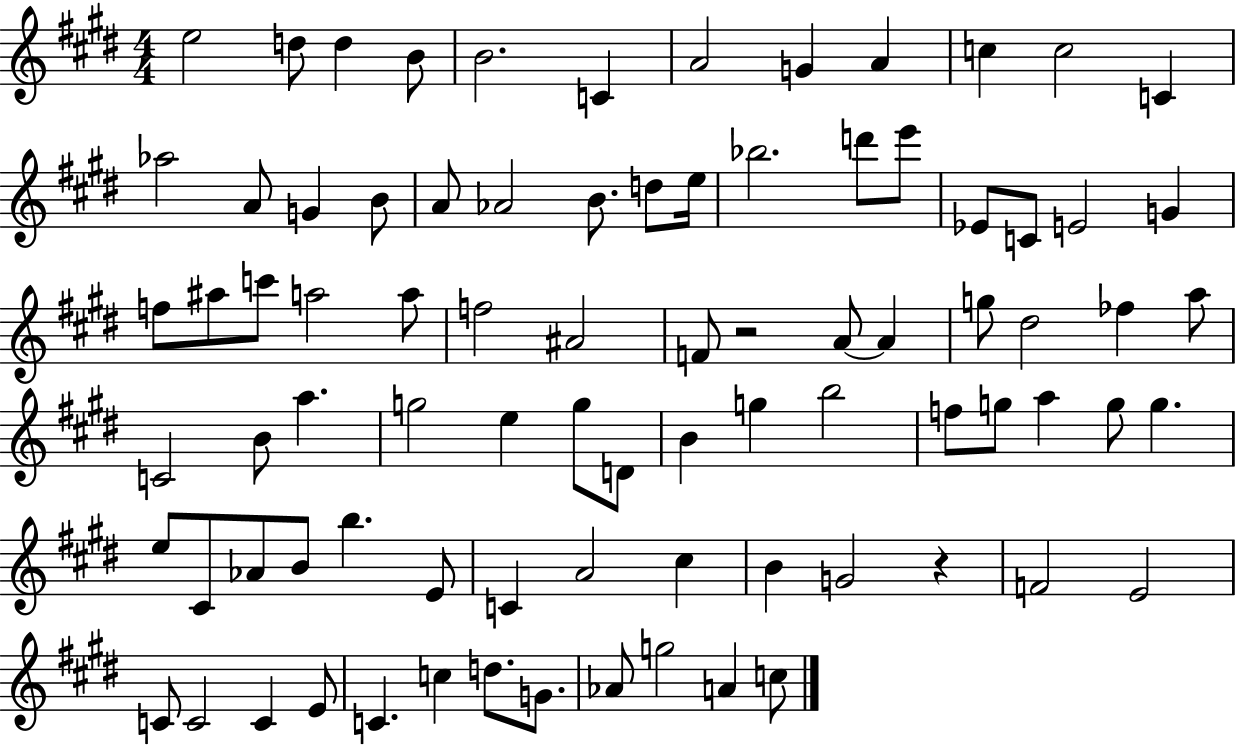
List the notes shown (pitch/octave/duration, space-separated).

E5/h D5/e D5/q B4/e B4/h. C4/q A4/h G4/q A4/q C5/q C5/h C4/q Ab5/h A4/e G4/q B4/e A4/e Ab4/h B4/e. D5/e E5/s Bb5/h. D6/e E6/e Eb4/e C4/e E4/h G4/q F5/e A#5/e C6/e A5/h A5/e F5/h A#4/h F4/e R/h A4/e A4/q G5/e D#5/h Fb5/q A5/e C4/h B4/e A5/q. G5/h E5/q G5/e D4/e B4/q G5/q B5/h F5/e G5/e A5/q G5/e G5/q. E5/e C#4/e Ab4/e B4/e B5/q. E4/e C4/q A4/h C#5/q B4/q G4/h R/q F4/h E4/h C4/e C4/h C4/q E4/e C4/q. C5/q D5/e. G4/e. Ab4/e G5/h A4/q C5/e